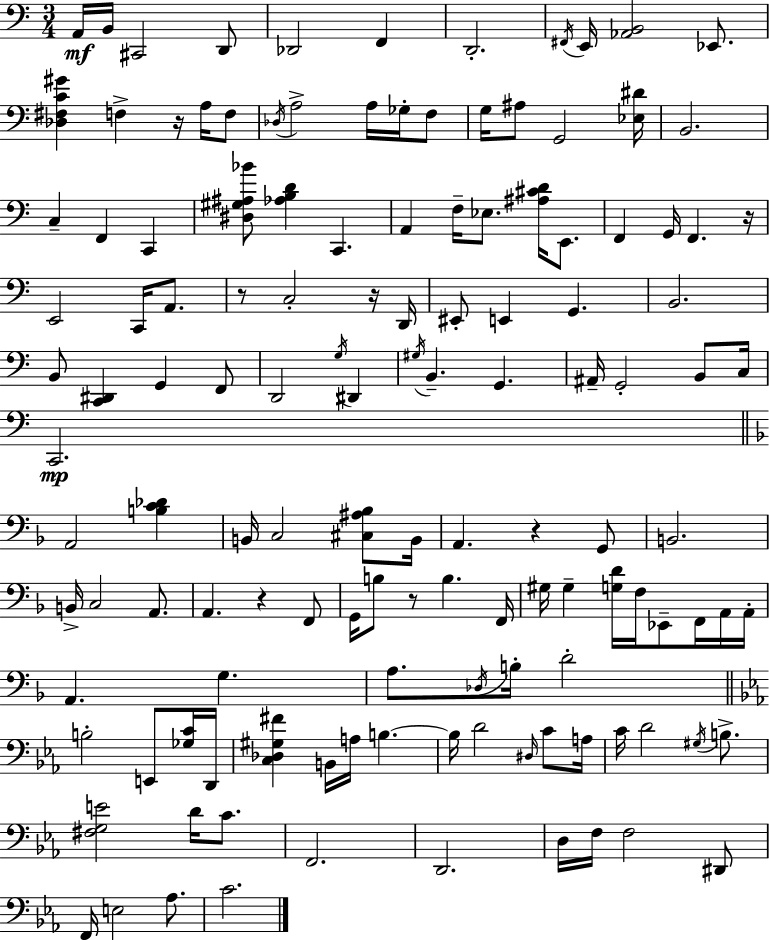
A2/s B2/s C#2/h D2/e Db2/h F2/q D2/h. {F#2/s} E2/s [Ab2,B2]/h Eb2/e. [Db3,F#3,C4,G#4]/q F3/q R/s A3/s F3/e {Db3/s} A3/h A3/s Gb3/s F3/e G3/s A#3/e G2/h [Eb3,D#4]/s B2/h. C3/q F2/q C2/q [D#3,G#3,A#3,Bb4]/e [Ab3,B3,D4]/q C2/q. A2/q F3/s Eb3/e. [A#3,C#4,D4]/s E2/e. F2/q G2/s F2/q. R/s E2/h C2/s A2/e. R/e C3/h R/s D2/s E#2/e E2/q G2/q. B2/h. B2/e [C2,D#2]/q G2/q F2/e D2/h {G3/s} D#2/q {G#3/s} B2/q. G2/q. A#2/s G2/h B2/e C3/s C2/h. A2/h [B3,C4,Db4]/q B2/s C3/h [C#3,A#3,Bb3]/e B2/s A2/q. R/q G2/e B2/h. B2/s C3/h A2/e. A2/q. R/q F2/e G2/s B3/e R/e B3/q. F2/s G#3/s G#3/q [G3,D4]/s F3/s Eb2/e F2/s A2/s A2/s A2/q. G3/q. A3/e. {Db3/s} B3/s D4/h B3/h E2/e [Gb3,C4]/s D2/s [C3,Db3,G#3,F#4]/q B2/s A3/s B3/q. B3/s D4/h {D#3/s} C4/e A3/s C4/s D4/h {G#3/s} B3/e. [F#3,G3,E4]/h D4/s C4/e. F2/h. D2/h. D3/s F3/s F3/h D#2/e F2/s E3/h Ab3/e. C4/h.